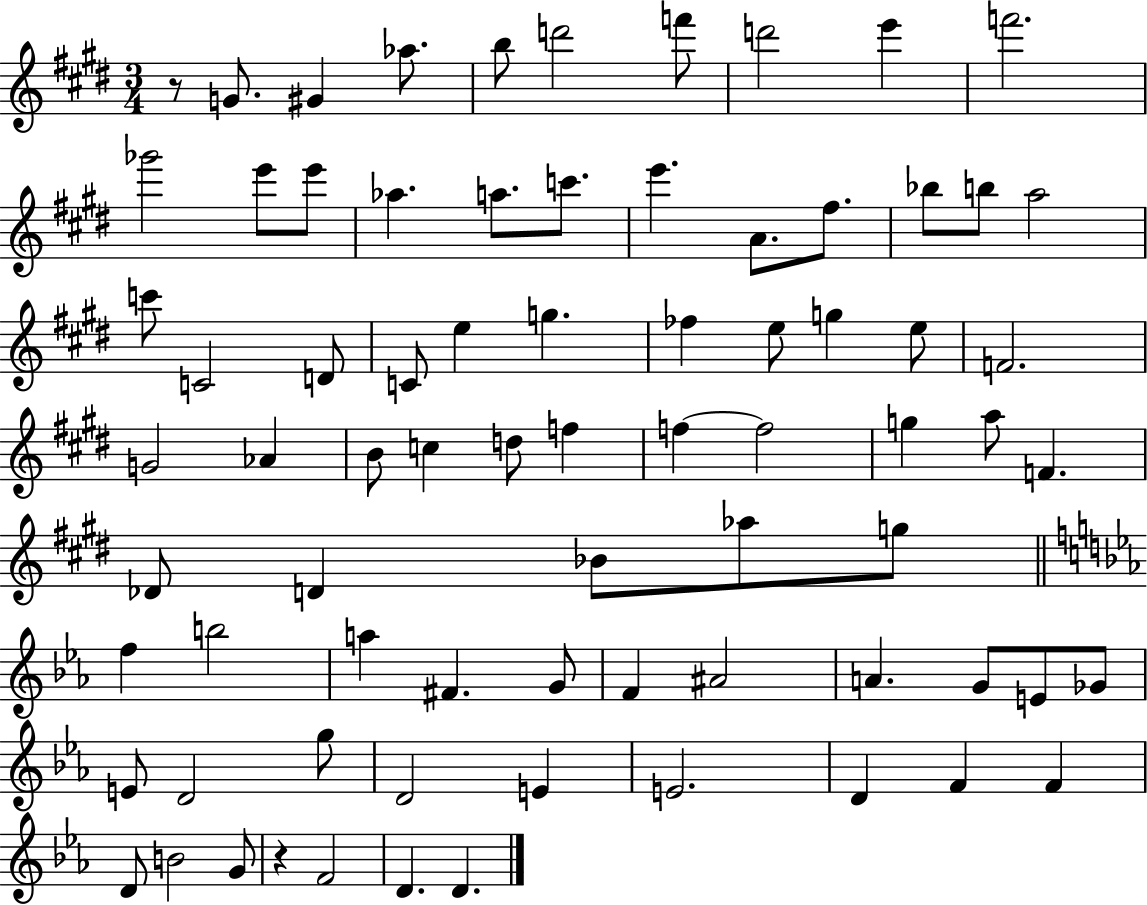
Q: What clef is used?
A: treble